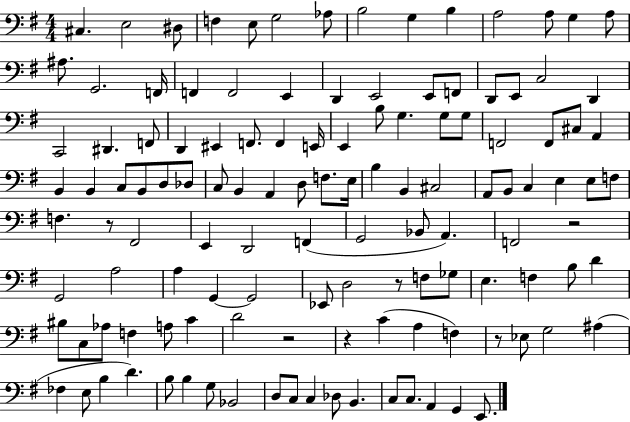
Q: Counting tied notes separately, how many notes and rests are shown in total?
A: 125